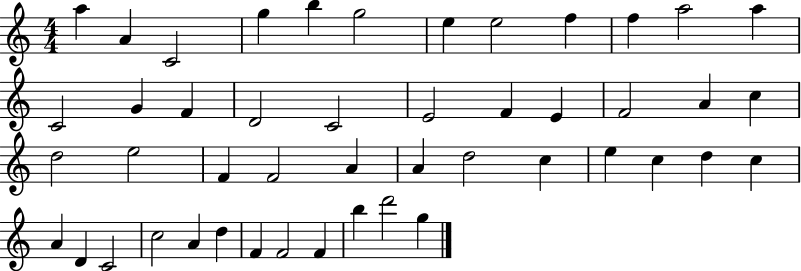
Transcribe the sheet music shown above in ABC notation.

X:1
T:
M:4/4
L:1/8
K:C
a2 A2 C4 | g2 b2 g4 | e2 e4 f2 | f2 a4 a2 |
C4 G2 F2 | D4 C4 | E4 F2 E2 | F4 A2 c2 |
d4 e4 | F2 F4 A2 | A2 d4 c2 | e2 c2 d2 c2 |
A2 D2 C4 | c4 A2 d2 | F2 F4 F2 | b2 d'4 g2 |]